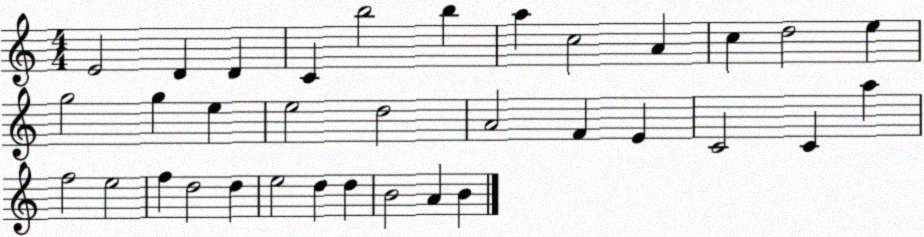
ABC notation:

X:1
T:
M:4/4
L:1/8
K:C
E4 D2 D2 | C2 b4 b2 | a2 c4 A2 | c2 d4 e2 |
g4 g2 e2 | e4 d4 | A4 F2 E2 | C4 C2 a2 |
f4 e4 | f2 d4 d2 | e4 d2 d2 | B4 A2 B2 |]